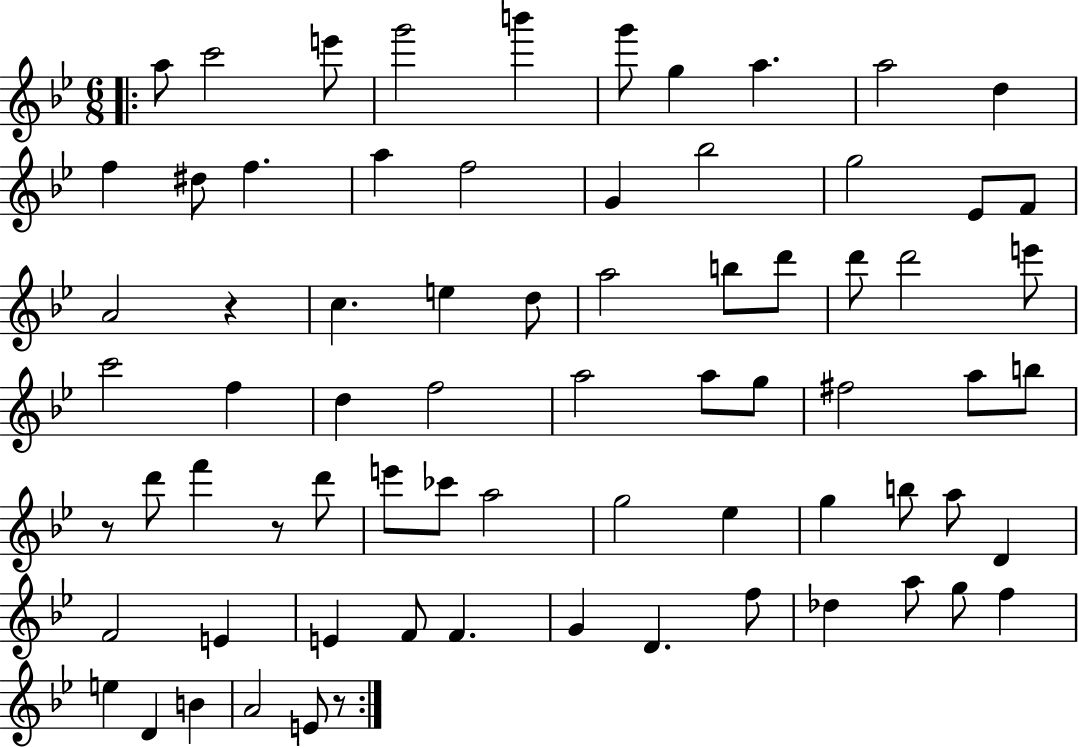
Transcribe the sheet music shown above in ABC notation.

X:1
T:
M:6/8
L:1/8
K:Bb
|: a c'4 =e' | g'4 =b'2 | g' g2 a3 | a4 d2 |
f2 ^d f3 | a2 f4 | G2 b4 | g4 E F |
A4 z2 | c3 =e2 d | a4 =b d' | d' d'4 =e' |
c'4 f2 | d2 f4 | a4 a g | ^f4 a =b |
z d' f'2 z d' | =e' _c' a4 | g4 e2 | g2 =b a D2 |
F4 =E2 | =E2 F F3 | G2 D3 f | _d2 a g f2 |
=e2 D2 =B2 | A4 =E z :|